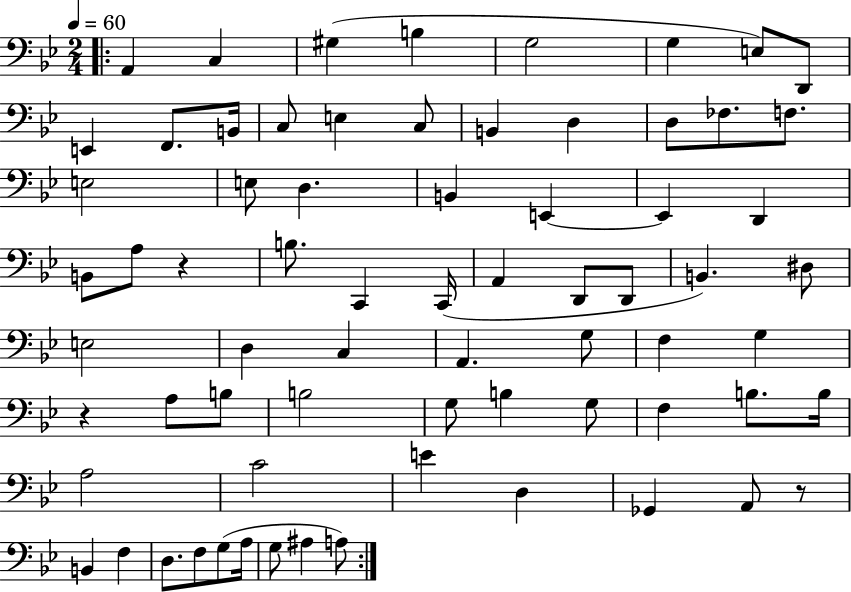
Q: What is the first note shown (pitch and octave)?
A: A2